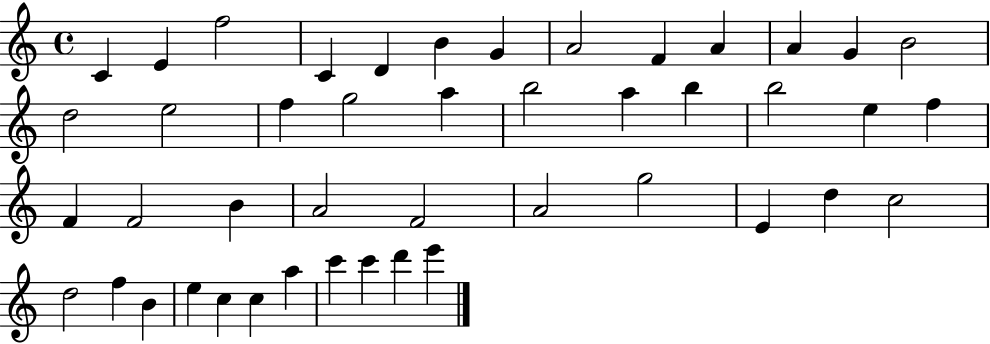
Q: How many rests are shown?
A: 0